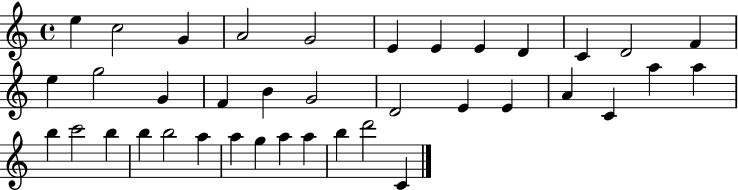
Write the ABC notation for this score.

X:1
T:
M:C
L:1/8
K:C
e2 c4 G2 | A4 G4 | E2 E2 E2 D2 | C2 D4 F2 |
e2 g4 G2 | F2 B2 G4 | D4 E2 E2 | A2 C2 a2 a2 |
b2 c'4 b2 | b2 b4 a2 | a2 g2 a2 a2 | b2 d'4 C2 |]